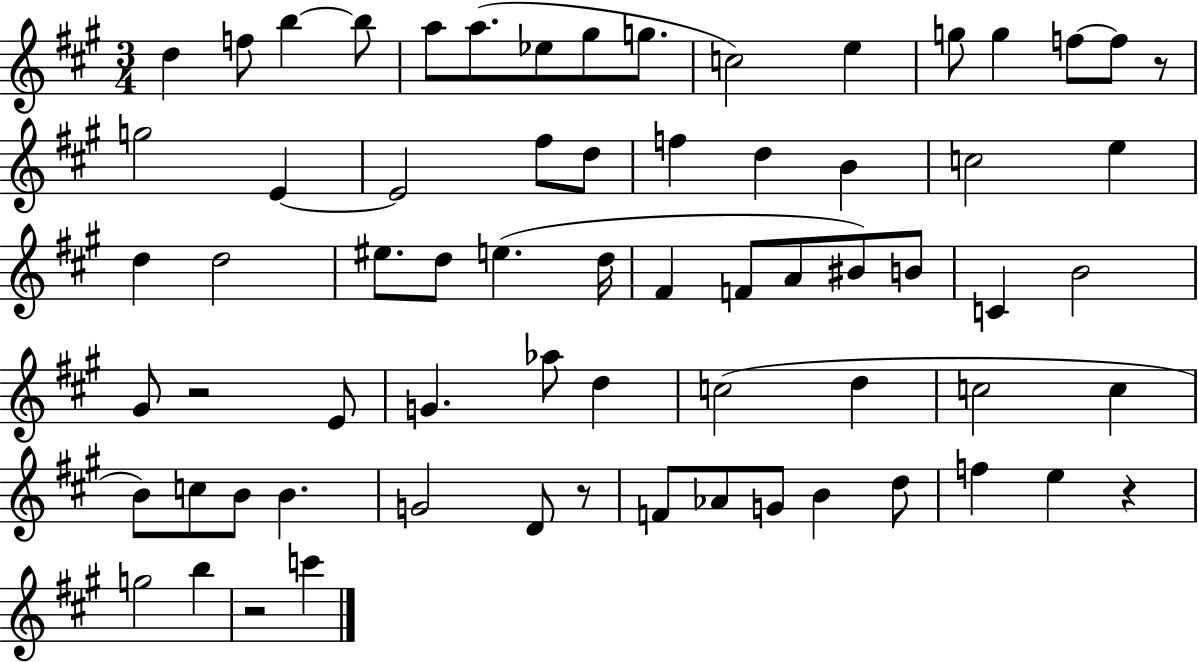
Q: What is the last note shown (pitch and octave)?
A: C6